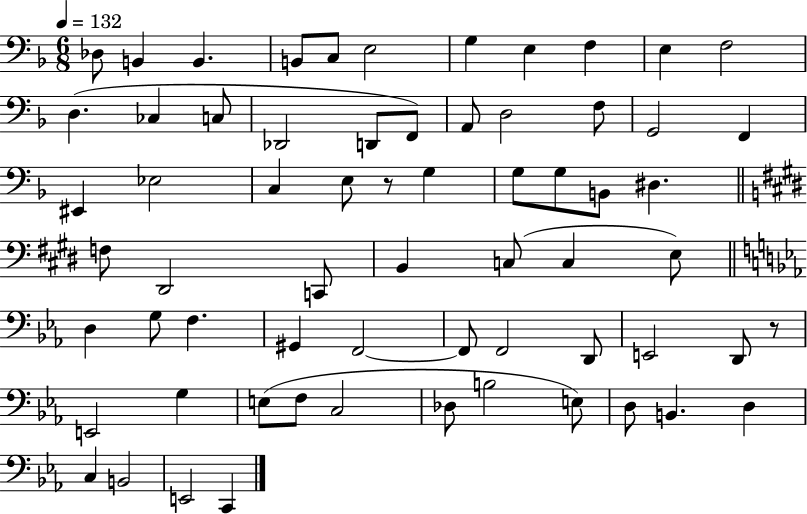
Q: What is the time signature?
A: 6/8